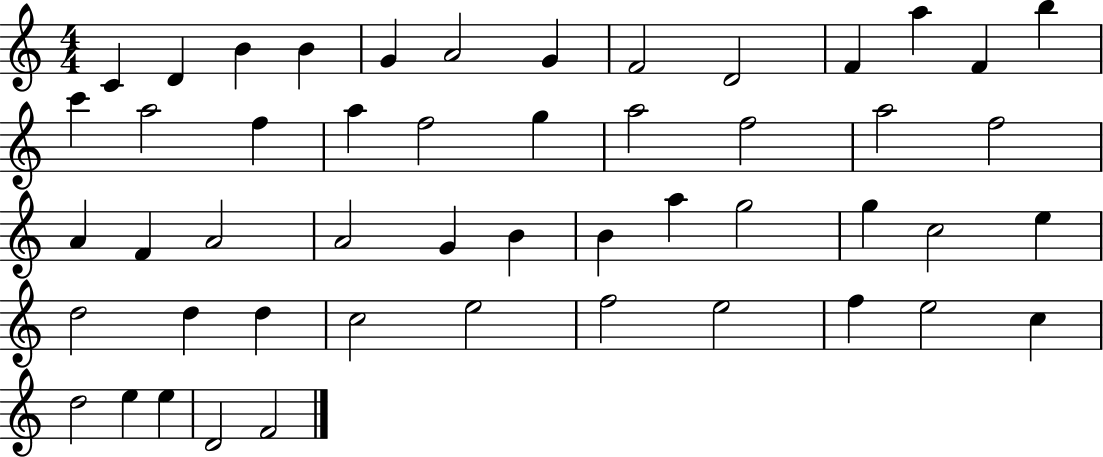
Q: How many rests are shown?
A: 0